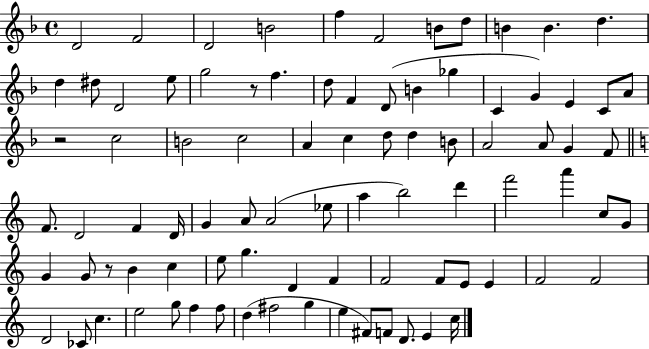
D4/h F4/h D4/h B4/h F5/q F4/h B4/e D5/e B4/q B4/q. D5/q. D5/q D#5/e D4/h E5/e G5/h R/e F5/q. D5/e F4/q D4/e B4/q Gb5/q C4/q G4/q E4/q C4/e A4/e R/h C5/h B4/h C5/h A4/q C5/q D5/e D5/q B4/e A4/h A4/e G4/q F4/e F4/e. D4/h F4/q D4/s G4/q A4/e A4/h Eb5/e A5/q B5/h D6/q F6/h A6/q C5/e G4/e G4/q G4/e R/e B4/q C5/q E5/e G5/q. D4/q F4/q F4/h F4/e E4/e E4/q F4/h F4/h D4/h Cb4/e C5/q. E5/h G5/e F5/q F5/e D5/q F#5/h G5/q E5/q F#4/e F4/e D4/e. E4/q C5/s